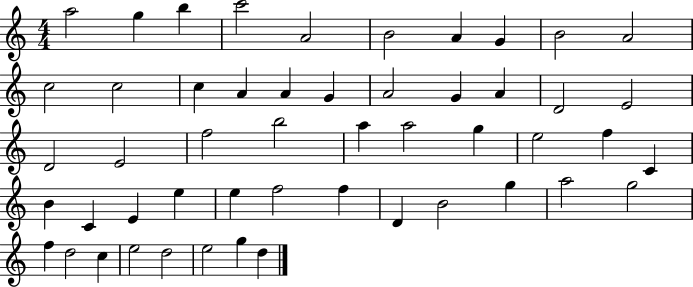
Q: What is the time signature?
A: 4/4